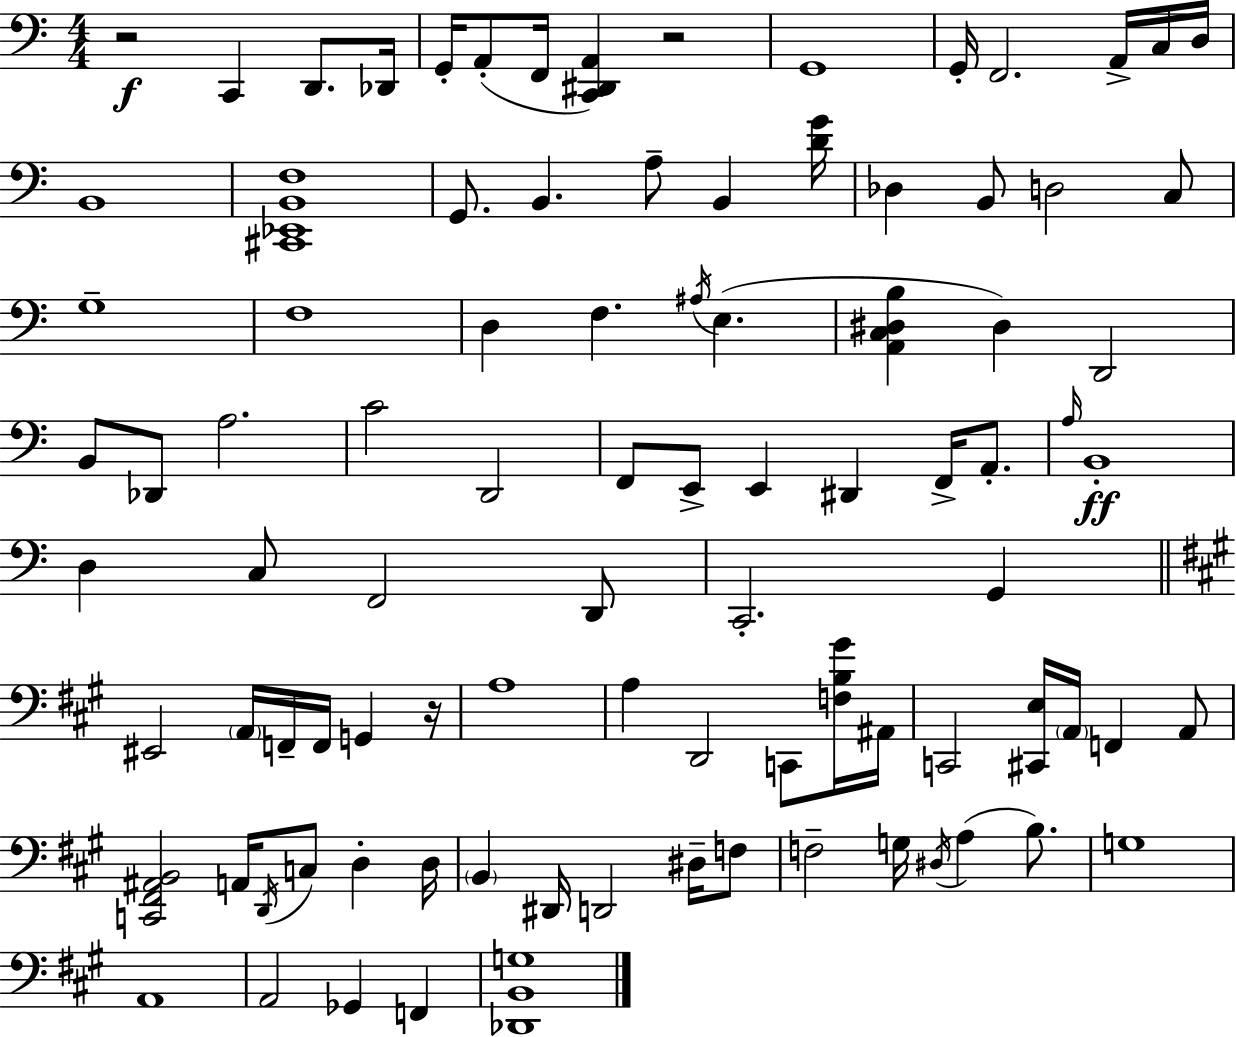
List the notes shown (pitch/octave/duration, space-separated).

R/h C2/q D2/e. Db2/s G2/s A2/e F2/s [C2,D#2,A2]/q R/h G2/w G2/s F2/h. A2/s C3/s D3/s B2/w [C#2,Eb2,B2,F3]/w G2/e. B2/q. A3/e B2/q [D4,G4]/s Db3/q B2/e D3/h C3/e G3/w F3/w D3/q F3/q. {A#3/s} E3/q. [A2,C3,D#3,B3]/q D#3/q D2/h B2/e Db2/e A3/h. C4/h D2/h F2/e E2/e E2/q D#2/q F2/s A2/e. {A3/s} B2/w D3/q C3/e F2/h D2/e C2/h. G2/q E#2/h A2/s F2/s F2/s G2/q R/s A3/w A3/q D2/h C2/e [F3,B3,G#4]/s A#2/s C2/h [C#2,E3]/s A2/s F2/q A2/e [C2,F#2,A#2,B2]/h A2/s {D2/s} C3/e D3/q D3/s B2/q D#2/s D2/h D#3/s F3/e F3/h G3/s {D#3/s} A3/q B3/e. G3/w A2/w A2/h Gb2/q F2/q [Db2,B2,G3]/w